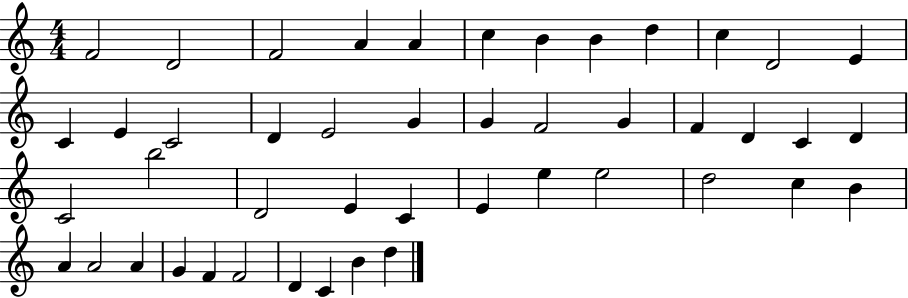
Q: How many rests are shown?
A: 0